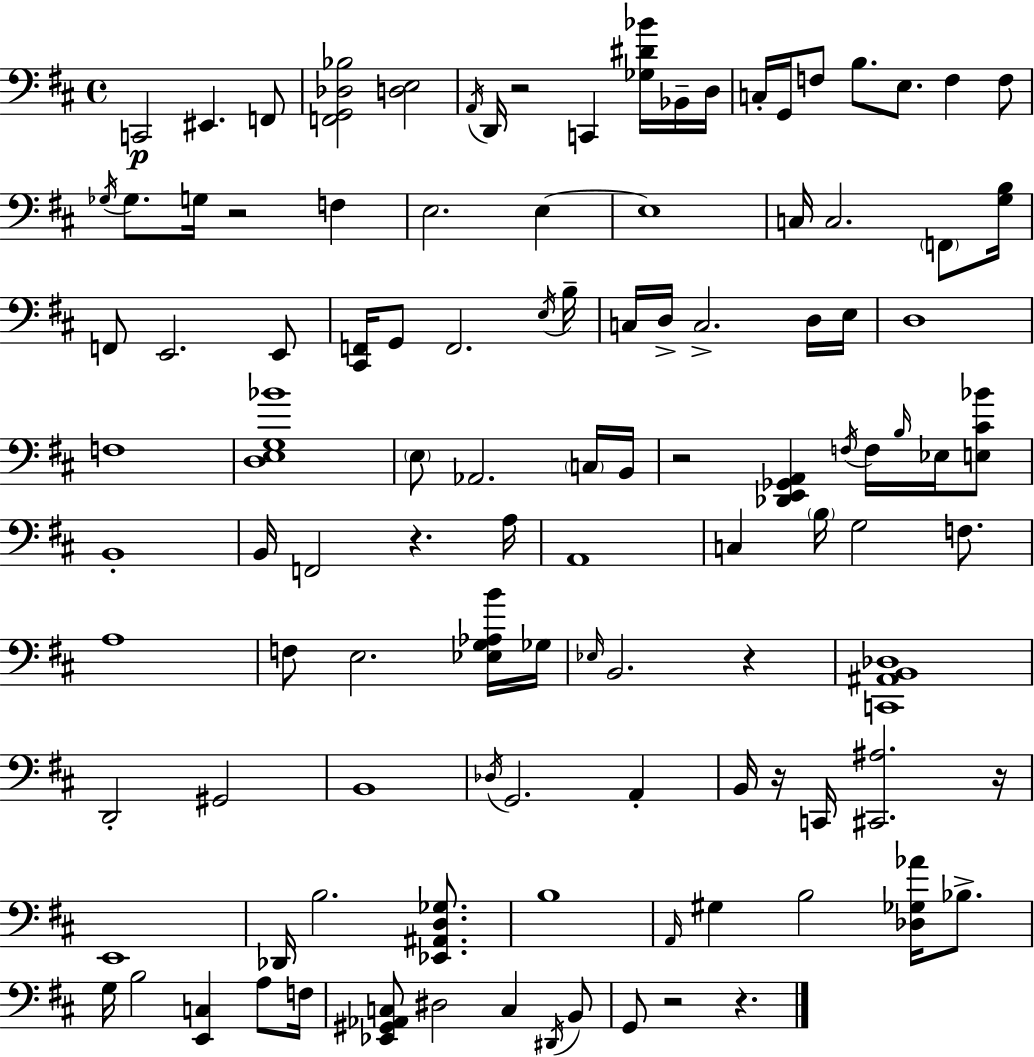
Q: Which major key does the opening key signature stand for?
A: D major